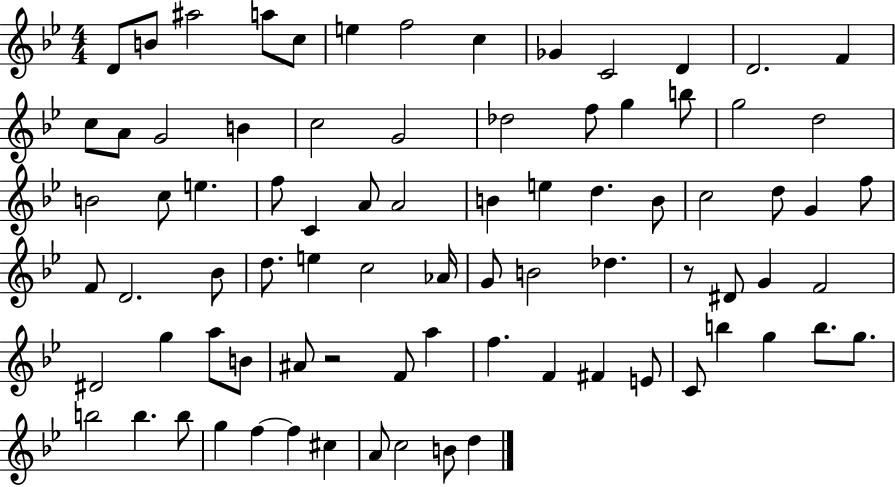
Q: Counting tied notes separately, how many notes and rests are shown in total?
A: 82